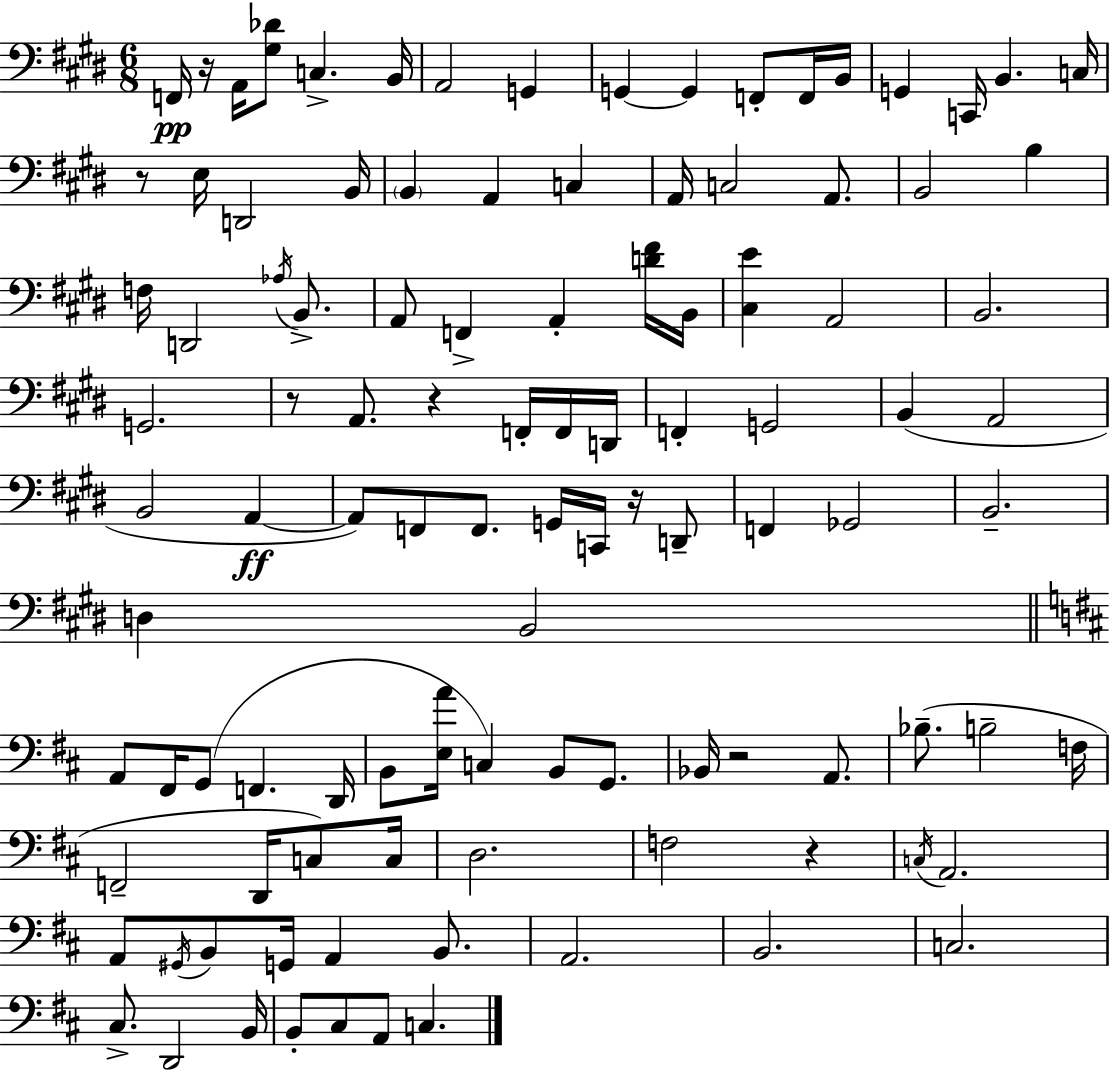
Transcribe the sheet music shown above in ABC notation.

X:1
T:
M:6/8
L:1/8
K:E clef=bass
!pp!=F,,/2 z/2 A,,/2 [G,_D] !accent!=C,3 B,,/2 | A,,4 =G,,2 | =G,,2- =G,,2 .=F,, =F,,/2 B,,/2 | =G,,2 =C,,/2 B,,3 =C,/2 |
z E,/2 =D,,4 B,,/2 | B,,2 A,,2 =C,2 | A,,/2 =C,4 A,,3/2 | B,,4 B,2 |
=F,/2 =D,,4 {/_A,/2} !accent!B,,3/2 | A,, !accent!=F,,2 .A,,2 [=D^F]/2 B,,/2 | [C,E]2 A,,4 | B,,6 |
=G,,6 | z A,,3/2 z2 .=F,,/2 =F,,/2 =D,,/2 | .=F,,2 =G,,4 | (B,,2 A,,4 |
B,,4 !ff!A,,2- | A,,) =F,, =F,,3/2 =G,,/2 =C,,/2 z/2 !tenuto!=D,, | =F,,2 _G,,4 | !tenuto!B,,6 |
=D,2 B,,4 ||
K:D clef=bass
A,, F,,/2 (G,, =F,,3 D,,/2 | B,, [E,A]/2 =C,2) B,, G,,3/2 | _B,,/2 z4 A,,3/2 | (!tenuto!_B,3/2 !tenuto!=B,4 =F,/2 |
!tenuto!=F,,4 D,,/2 =C,) =C,/2 | D,6 | =F,4 z2 | {/=C,/2} A,,6 |
A,, {/^G,,/2} B,, =G,,/2 A,,2 B,,3/2 | A,,6 | B,,6 | =C,6 |
!accent!C,3/2 D,,4 B,,/2 | .B,, C, A,, =C,3 |]